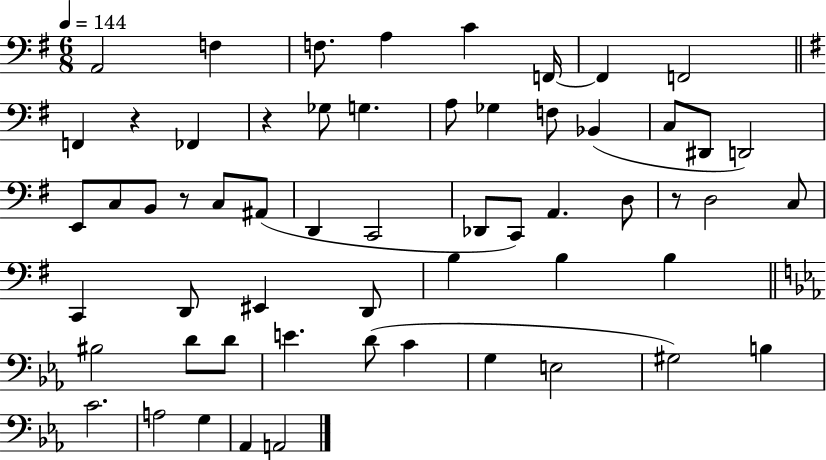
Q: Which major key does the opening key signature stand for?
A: G major